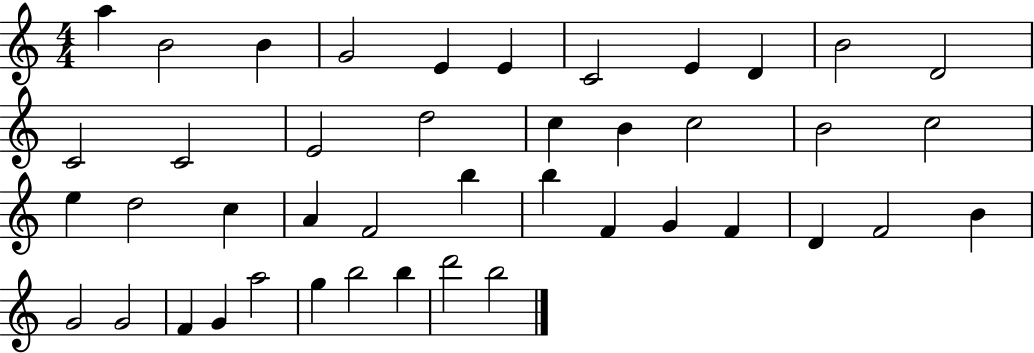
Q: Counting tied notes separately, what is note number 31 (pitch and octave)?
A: D4